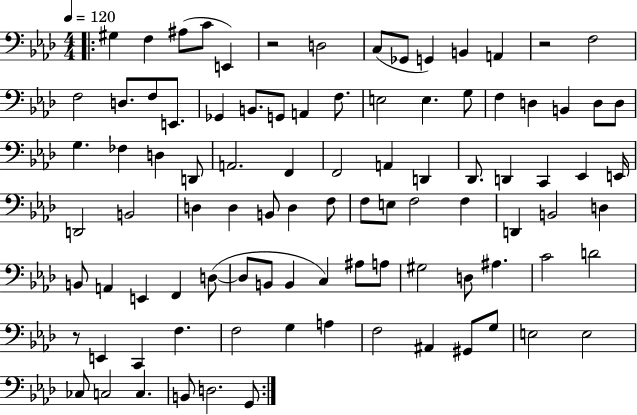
G#3/q F3/q A#3/e C4/e E2/q R/h D3/h C3/e Gb2/e G2/q B2/q A2/q R/h F3/h F3/h D3/e. F3/e E2/e. Gb2/q B2/e. G2/e A2/q F3/e. E3/h E3/q. G3/e F3/q D3/q B2/q D3/e D3/e G3/q. Fb3/q D3/q D2/e A2/h. F2/q F2/h A2/q D2/q Db2/e. D2/q C2/q Eb2/q E2/s D2/h B2/h D3/q D3/q B2/e D3/q F3/e F3/e E3/e F3/h F3/q D2/q B2/h D3/q B2/e A2/q E2/q F2/q D3/e D3/e B2/e B2/q C3/q A#3/e A3/e G#3/h D3/e A#3/q. C4/h D4/h R/e E2/q C2/q F3/q. F3/h G3/q A3/q F3/h A#2/q G#2/e G3/e E3/h E3/h Cb3/e C3/h C3/q. B2/e D3/h. G2/e